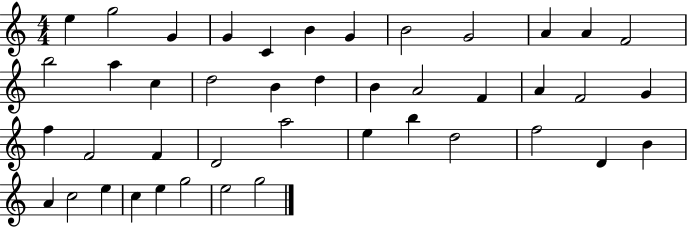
X:1
T:
M:4/4
L:1/8
K:C
e2 g4 G2 | G2 C2 B2 G2 | B4 G4 | A2 A2 F4 |
b4 a2 c2 | d4 B2 d2 | B2 A4 F2 | A2 F4 G2 |
f2 F4 F2 | D4 a4 | e2 b2 d4 | f4 D2 B2 |
A2 c4 e2 | c2 e2 g4 | e4 g4 |]